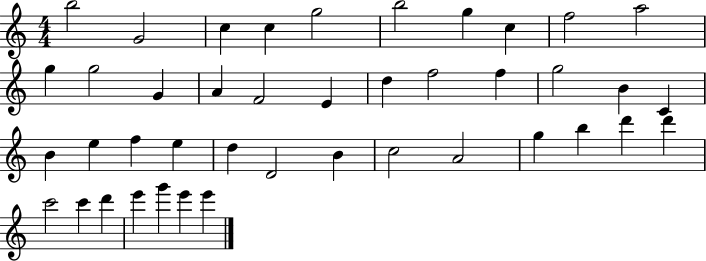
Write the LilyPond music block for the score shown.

{
  \clef treble
  \numericTimeSignature
  \time 4/4
  \key c \major
  b''2 g'2 | c''4 c''4 g''2 | b''2 g''4 c''4 | f''2 a''2 | \break g''4 g''2 g'4 | a'4 f'2 e'4 | d''4 f''2 f''4 | g''2 b'4 c'4 | \break b'4 e''4 f''4 e''4 | d''4 d'2 b'4 | c''2 a'2 | g''4 b''4 d'''4 d'''4 | \break c'''2 c'''4 d'''4 | e'''4 g'''4 e'''4 e'''4 | \bar "|."
}